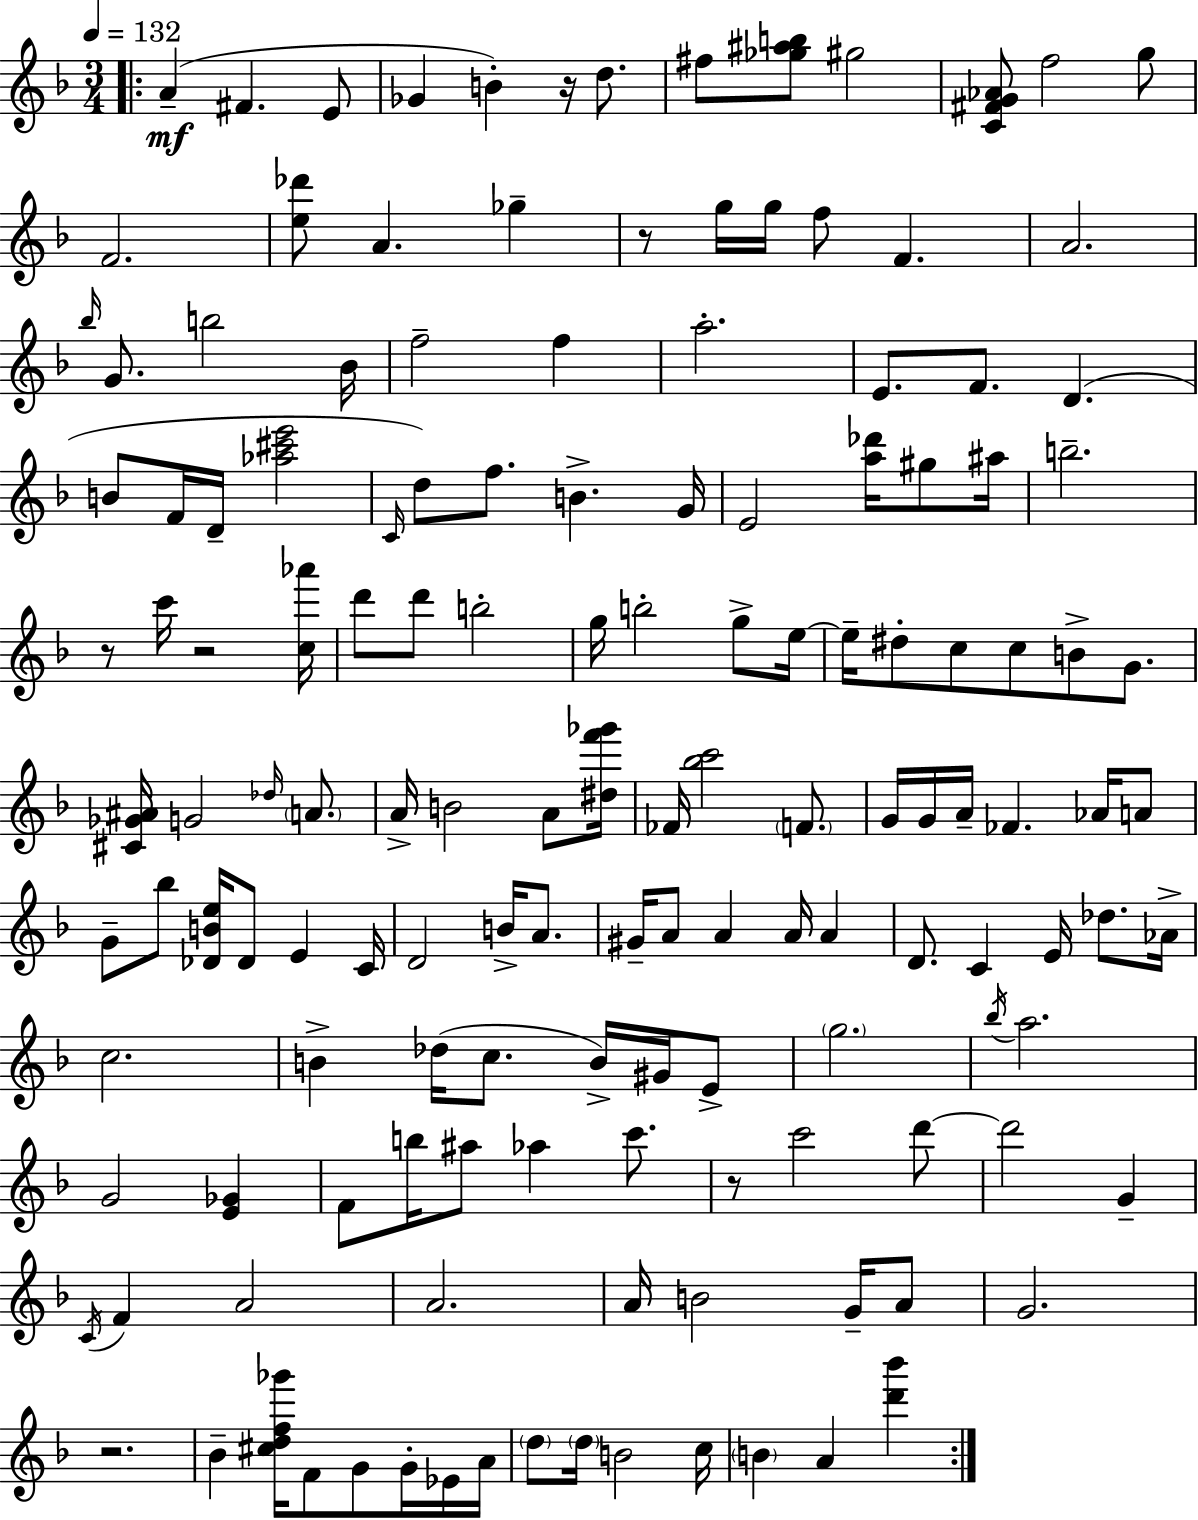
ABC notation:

X:1
T:
M:3/4
L:1/8
Q:1/4=132
K:Dm
|: (!mf!!tenuto!A2 ^F3 E | _G2 .=B2) z/2 d3/2 | ^f [_g^a=b] ^g4 | [C^FG_A] =f4 g |
F6 | [e_d'] A3 !tenuto!_g2 | z g/2 g/2 f F3 | A6 |
{b/2} G3/2 =b4 _B/2 | !tenuto!f4 f2 | .a6 | E3/2 F3/2 (D3 |
=B F/2 !tenuto!D/2 [_a^c'e']4 | {C/2} d) f3/2 !accent!=B3 G/2 | E4 [a_d']/2 ^g ^a/2 | !tenuto!=b6 |
z c'/2 z4 [c_a']/2 | d' d' .=b4 | g/2 .=b4 !accent!g e/2- | !tenuto!e/2 .^d c c !accent!=B G3/2 |
[^C_G^A]/2 =G4 {_d/2} =A3/2 | !accent!A/2 =B4 A [^df'_g']/2 | _F/2 [bc']4 =F3/2 | G/2 G/2 !tenuto!A/2 _F3 _A/2 =A |
!tenuto!G b [_D=Be]/2 _D E2 C/2 | D4 !accent!=B/2 A3/2 | !tenuto!^G/2 A A2 A/2 A2 | D3/2 C2 E/2 _d3/2 !accent!_A/2 |
c6 | !accent!=B2 (_d/2 c3/2 !accent!=B/2) ^G/2 !accent!E | g6 | {/b/2} a6 |
G4 [E_G]2 | F =b/2 ^a _a2 c'3/2 | z c'4 d'- | d'4 !tenuto!G2 |
{/C/2} F2 A4 | A6 | A/2 =B4 !tenuto!G/2 A | G6 |
z6 | !tenuto!B2 [^cdf_g']/2 F =G .=G/2 _E/2 A/2 | d d/2 =B4 c/2 | =B2 A2 [d'_b']2 :|